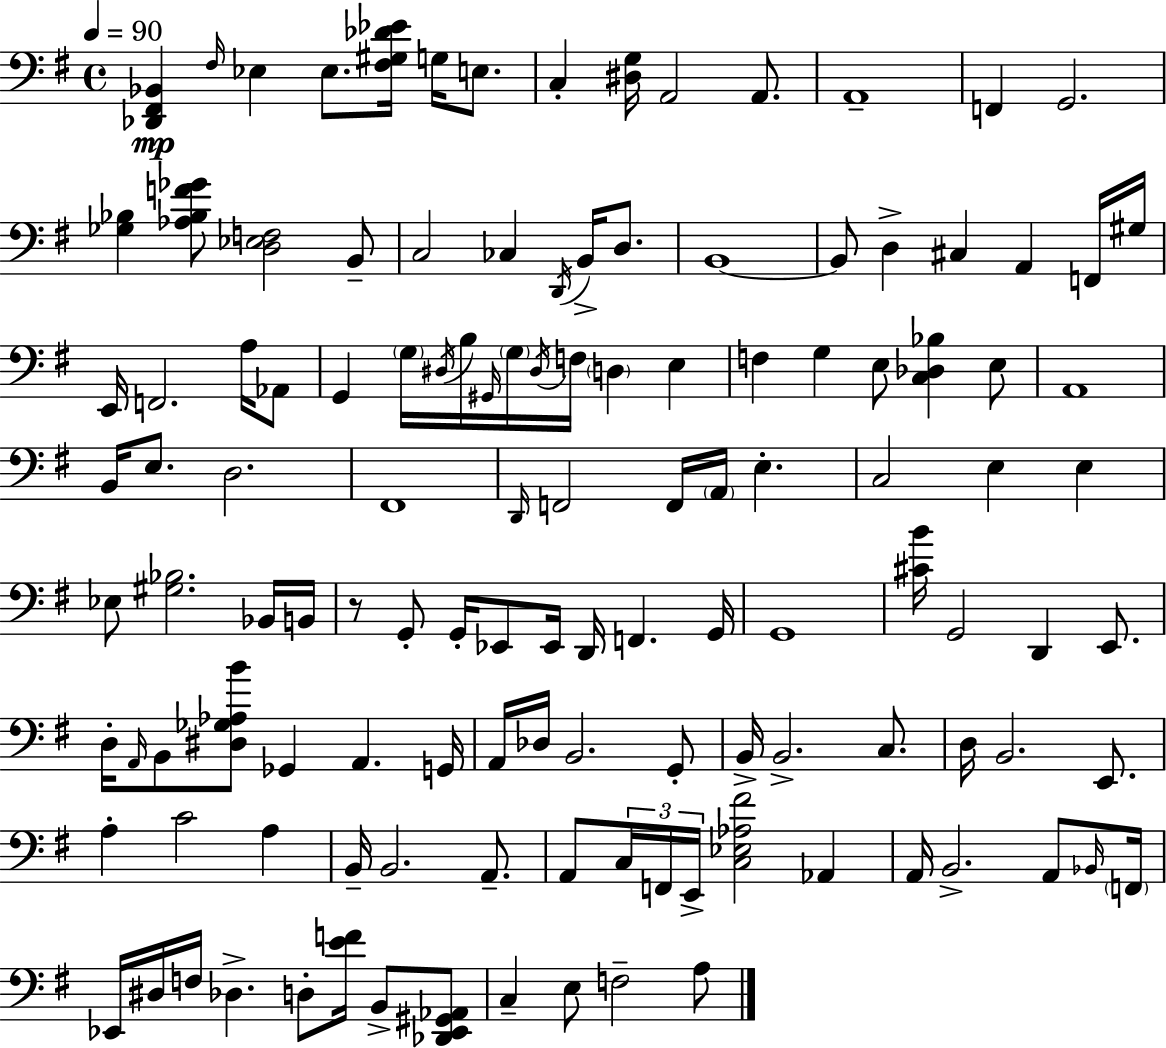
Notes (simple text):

[Db2,F#2,Bb2]/q {F#3/s} Eb3/q Eb3/e. [F#3,G#3,Db4,Eb4]/s G3/s E3/e. C3/q [D#3,G3]/s A2/h A2/e. A2/w F2/q G2/h. [Gb3,Bb3]/q [Ab3,Bb3,F4,Gb4]/e [D3,Eb3,F3]/h B2/e C3/h Cb3/q {D2/s} B2/s D3/e. B2/w B2/e D3/q C#3/q A2/q F2/s G#3/s E2/s F2/h. A3/s Ab2/e G2/q G3/s {D#3/s} B3/s {G#2/s} G3/s {D#3/s} F3/s D3/q E3/q F3/q G3/q E3/e [C3,Db3,Bb3]/q E3/e A2/w B2/s E3/e. D3/h. F#2/w {D2/s} F2/h F2/s A2/s E3/q. C3/h E3/q E3/q Eb3/e [G#3,Bb3]/h. Bb2/s B2/s R/e G2/e G2/s Eb2/e Eb2/s D2/s F2/q. G2/s G2/w [C#4,B4]/s G2/h D2/q E2/e. D3/s {A2/s} B2/e [D#3,Gb3,Ab3,B4]/e Gb2/q A2/q. G2/s A2/s Db3/s B2/h. G2/e B2/s B2/h. C3/e. D3/s B2/h. E2/e. A3/q C4/h A3/q B2/s B2/h. A2/e. A2/e 3(C3/s F2/s E2/s) [C3,Eb3,Ab3,F#4]/h Ab2/q A2/s B2/h. A2/e {Bb2/s} F2/s Eb2/s D#3/s F3/s Db3/q. D3/e [E4,F4]/s B2/e [Db2,Eb2,G#2,Ab2]/e C3/q E3/e F3/h A3/e